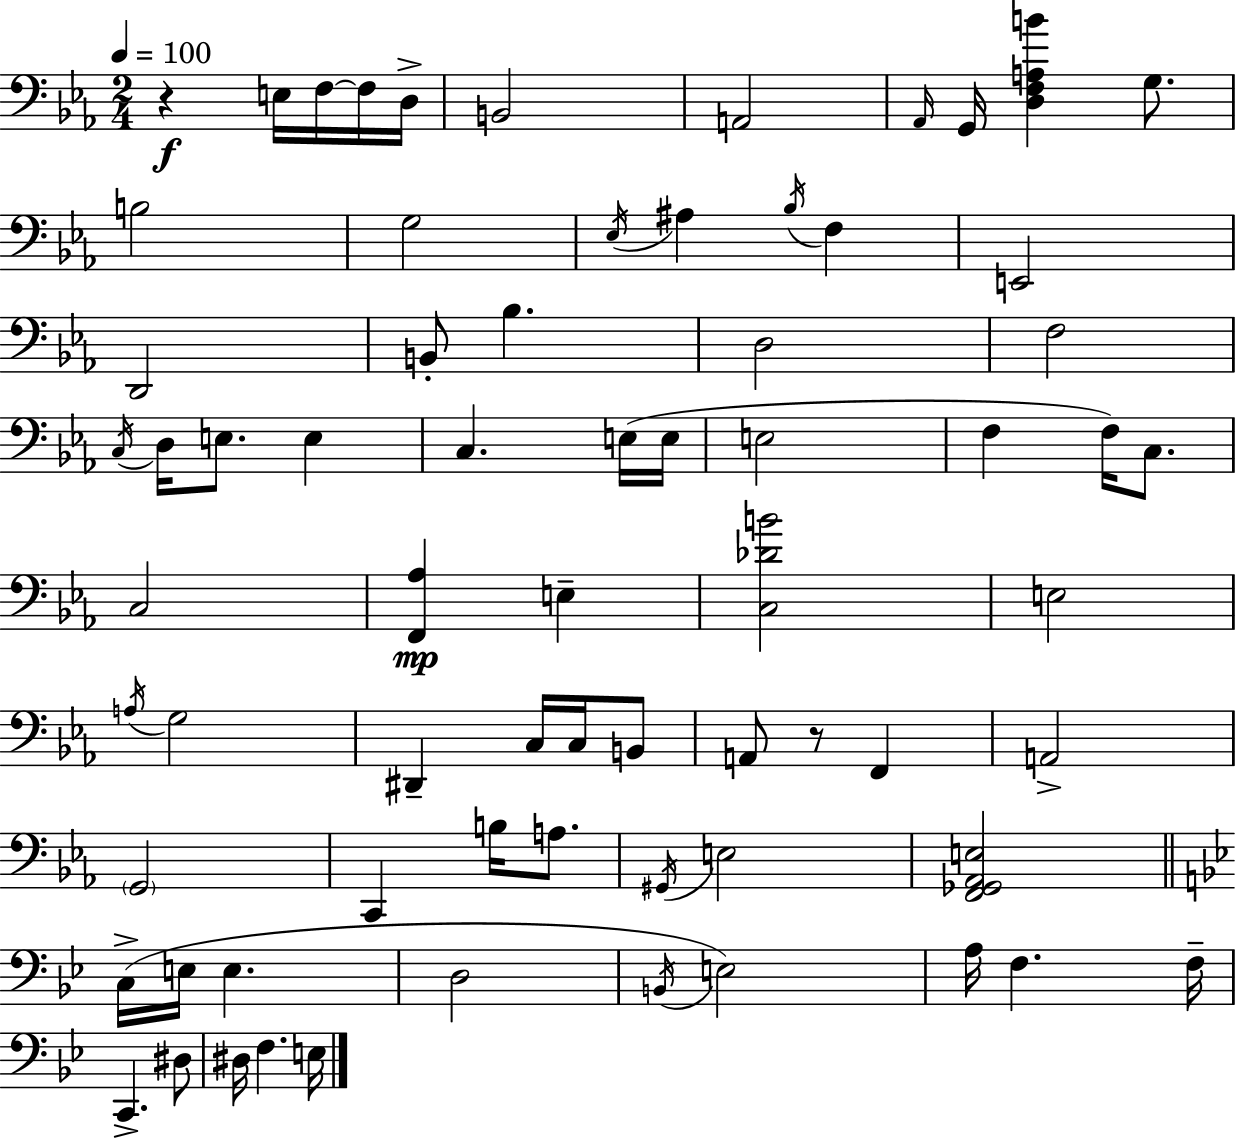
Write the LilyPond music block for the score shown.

{
  \clef bass
  \numericTimeSignature
  \time 2/4
  \key c \minor
  \tempo 4 = 100
  r4\f e16 f16~ f16 d16-> | b,2 | a,2 | \grace { aes,16 } g,16 <d f a b'>4 g8. | \break b2 | g2 | \acciaccatura { ees16 } ais4 \acciaccatura { bes16 } f4 | e,2 | \break d,2 | b,8-. bes4. | d2 | f2 | \break \acciaccatura { c16 } d16 e8. e4 | c4. e16( e16 | e2 | f4 f16) c8. | \break c2 | <f, aes>4\mp e4-- | <c des' b'>2 | e2 | \break \acciaccatura { a16 } g2 | dis,4-- c16 c16 b,8 | a,8 r8 f,4 | a,2-> | \break \parenthesize g,2 | c,4 b16 a8. | \acciaccatura { gis,16 } e2 | <f, ges, aes, e>2 | \break \bar "||" \break \key bes \major c16->( e16 e4. | d2 | \acciaccatura { b,16 }) e2 | a16 f4. f16-- | \break c,4.-> dis8 | dis16 f4. e16 | \bar "|."
}